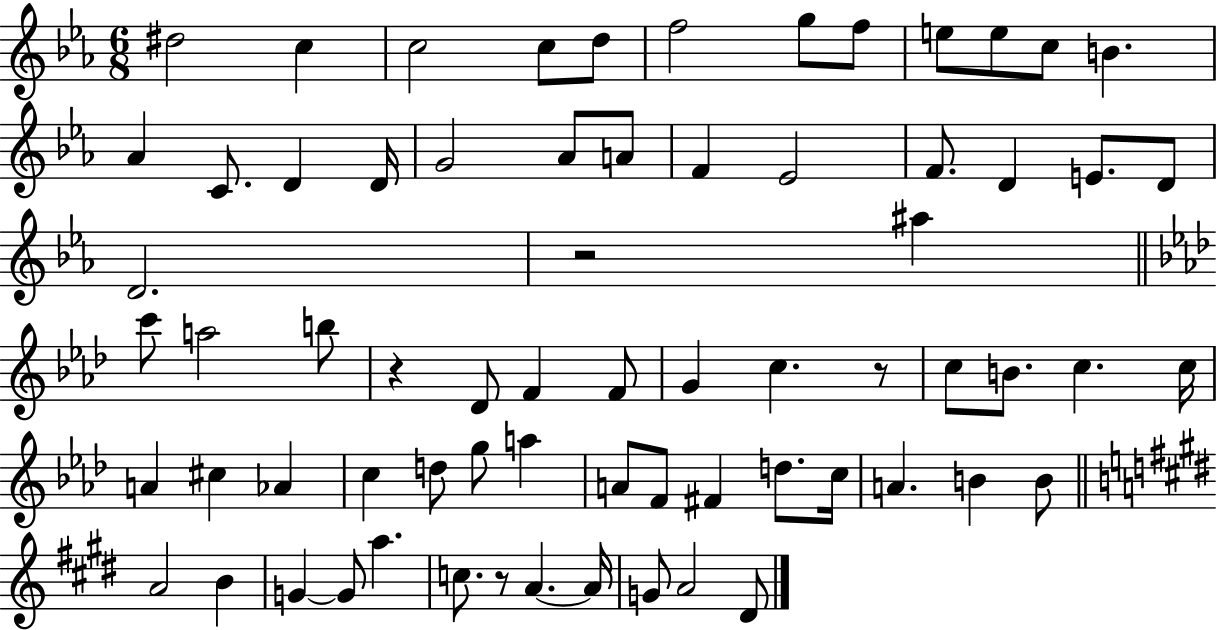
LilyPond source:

{
  \clef treble
  \numericTimeSignature
  \time 6/8
  \key ees \major
  dis''2 c''4 | c''2 c''8 d''8 | f''2 g''8 f''8 | e''8 e''8 c''8 b'4. | \break aes'4 c'8. d'4 d'16 | g'2 aes'8 a'8 | f'4 ees'2 | f'8. d'4 e'8. d'8 | \break d'2. | r2 ais''4 | \bar "||" \break \key aes \major c'''8 a''2 b''8 | r4 des'8 f'4 f'8 | g'4 c''4. r8 | c''8 b'8. c''4. c''16 | \break a'4 cis''4 aes'4 | c''4 d''8 g''8 a''4 | a'8 f'8 fis'4 d''8. c''16 | a'4. b'4 b'8 | \break \bar "||" \break \key e \major a'2 b'4 | g'4~ g'8 a''4. | c''8. r8 a'4.~ a'16 | g'8 a'2 dis'8 | \break \bar "|."
}